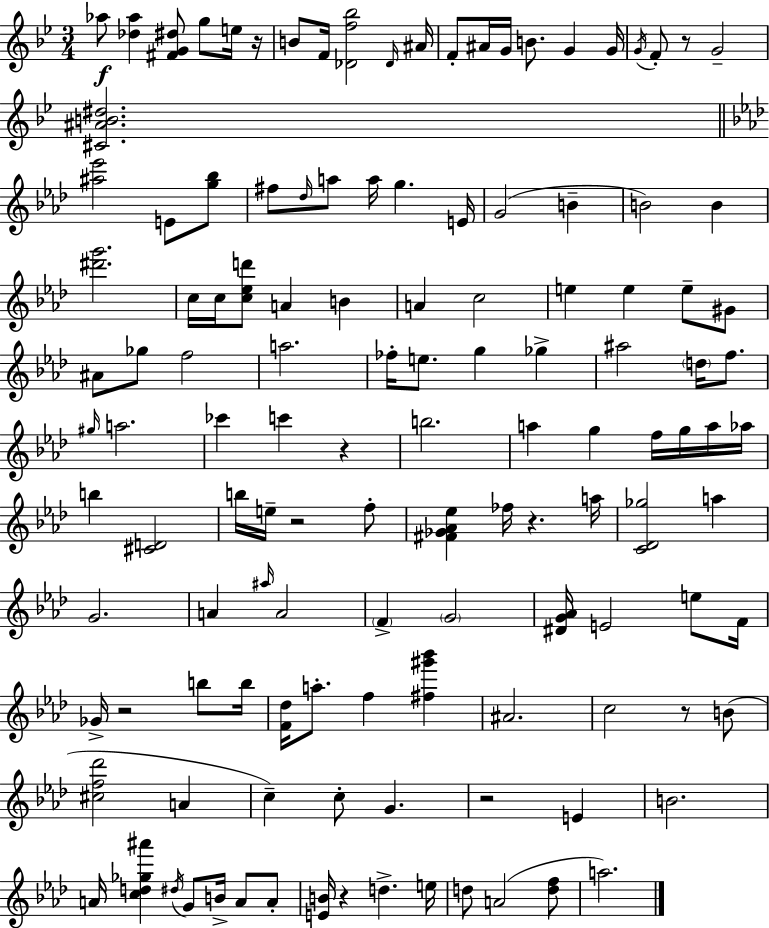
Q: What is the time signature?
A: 3/4